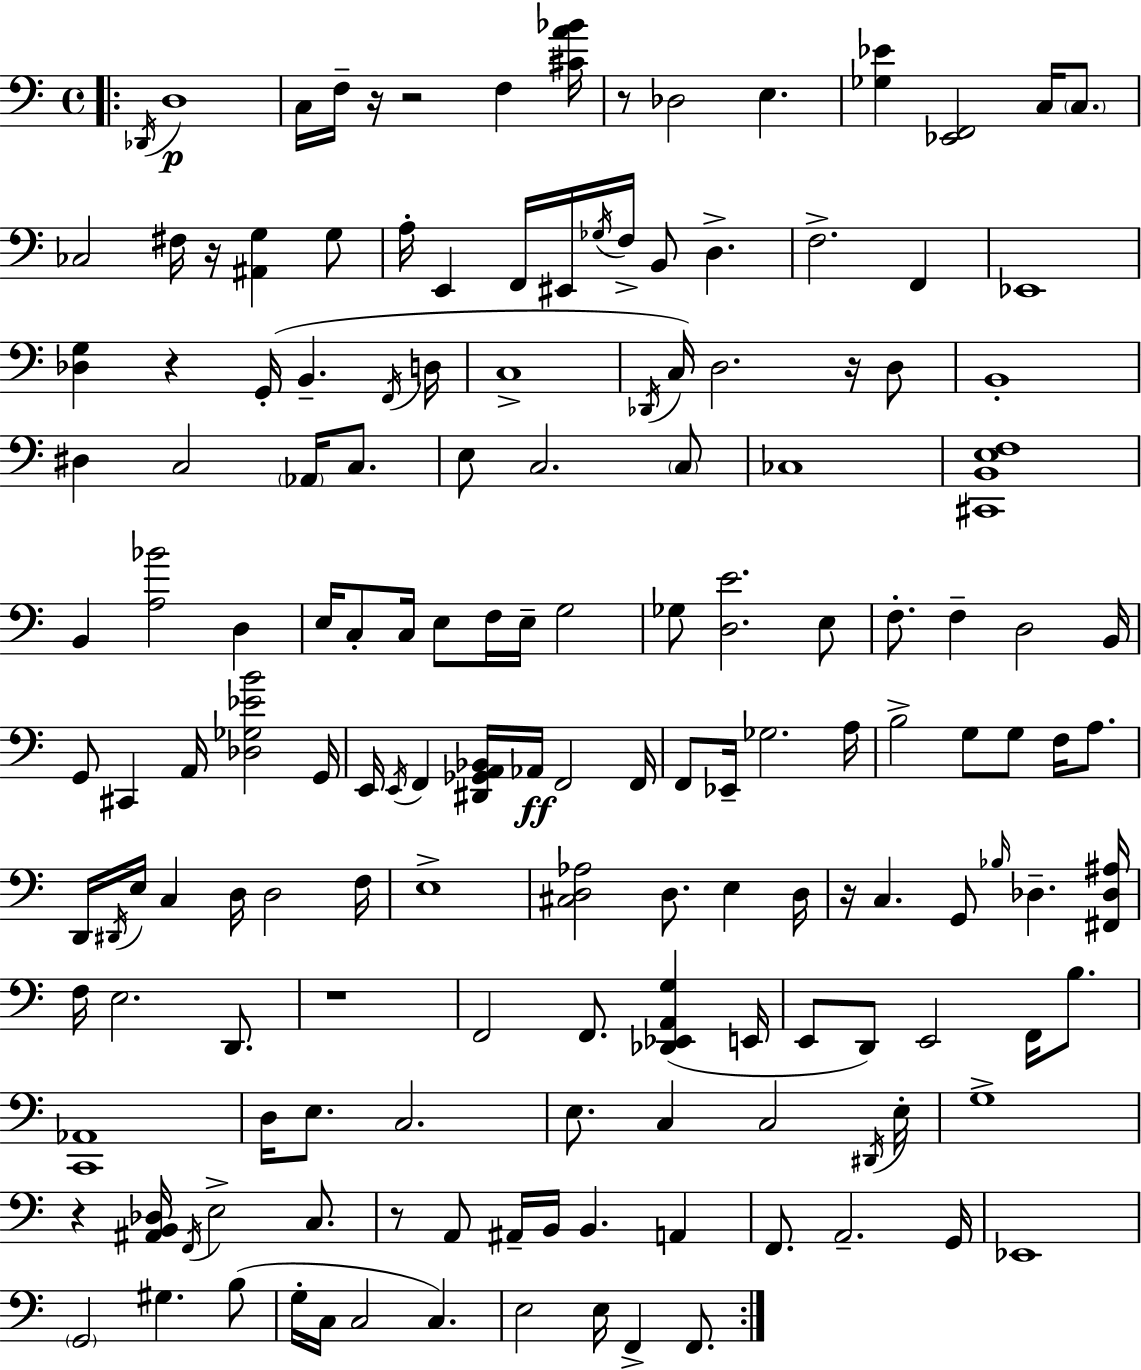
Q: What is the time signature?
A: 4/4